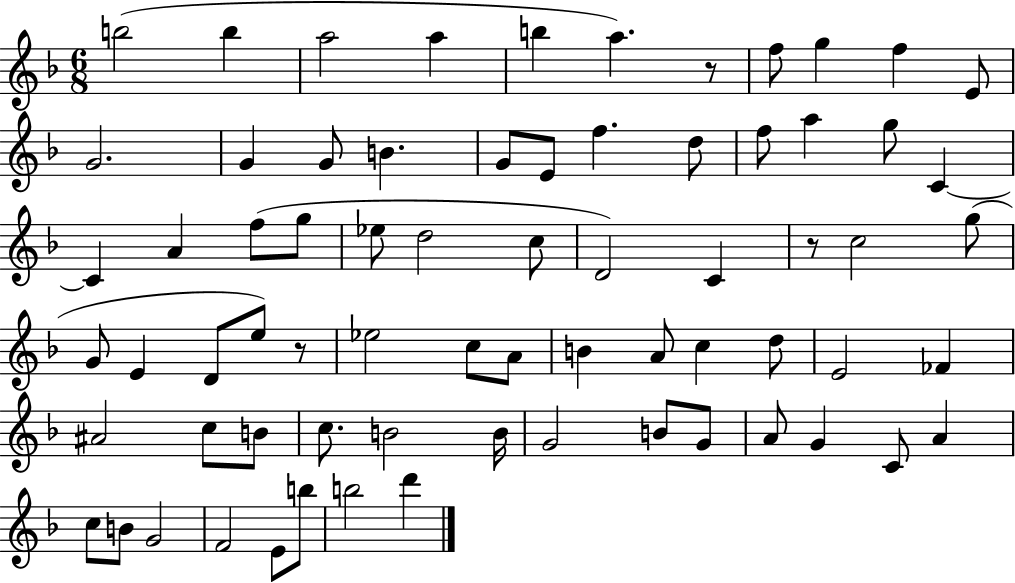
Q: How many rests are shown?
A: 3